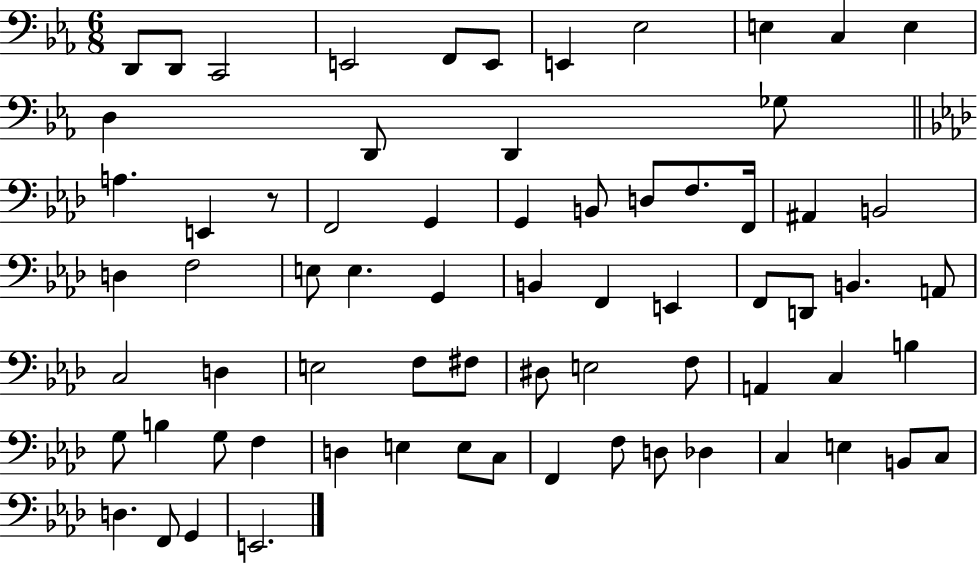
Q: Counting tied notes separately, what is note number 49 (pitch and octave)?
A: B3